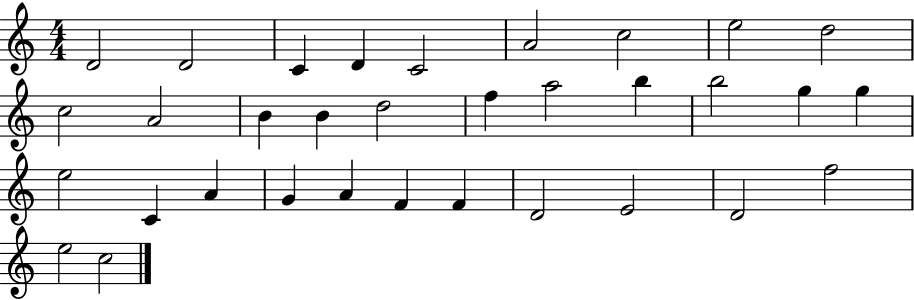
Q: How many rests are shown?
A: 0